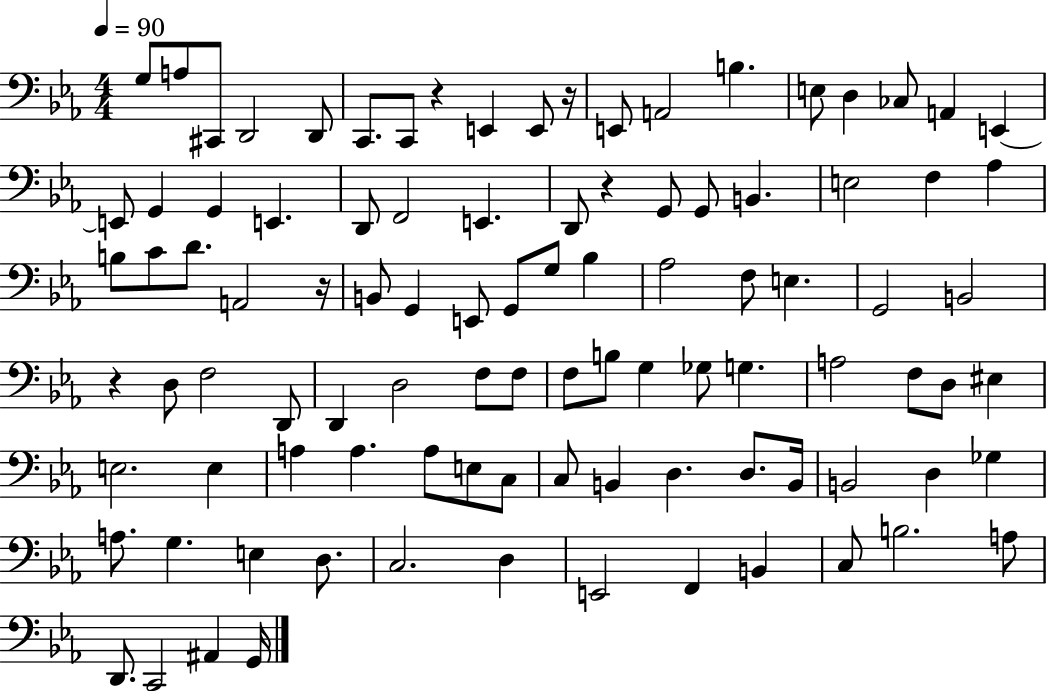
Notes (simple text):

G3/e A3/e C#2/e D2/h D2/e C2/e. C2/e R/q E2/q E2/e R/s E2/e A2/h B3/q. E3/e D3/q Cb3/e A2/q E2/q E2/e G2/q G2/q E2/q. D2/e F2/h E2/q. D2/e R/q G2/e G2/e B2/q. E3/h F3/q Ab3/q B3/e C4/e D4/e. A2/h R/s B2/e G2/q E2/e G2/e G3/e Bb3/q Ab3/h F3/e E3/q. G2/h B2/h R/q D3/e F3/h D2/e D2/q D3/h F3/e F3/e F3/e B3/e G3/q Gb3/e G3/q. A3/h F3/e D3/e E#3/q E3/h. E3/q A3/q A3/q. A3/e E3/e C3/e C3/e B2/q D3/q. D3/e. B2/s B2/h D3/q Gb3/q A3/e. G3/q. E3/q D3/e. C3/h. D3/q E2/h F2/q B2/q C3/e B3/h. A3/e D2/e. C2/h A#2/q G2/s